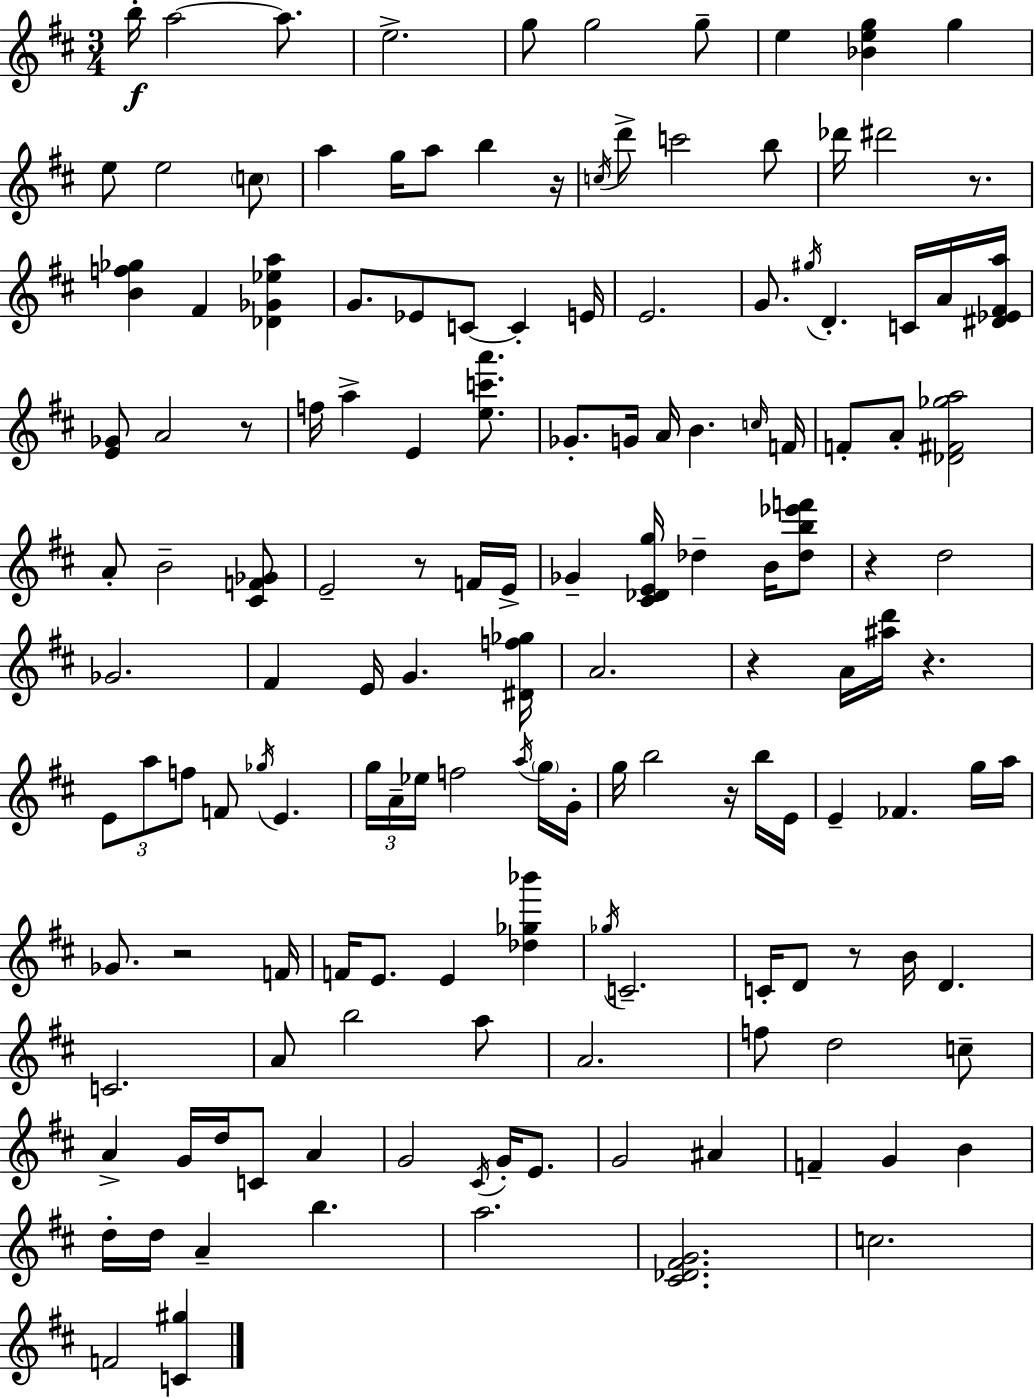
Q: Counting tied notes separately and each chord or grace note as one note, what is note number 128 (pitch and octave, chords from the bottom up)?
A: B4